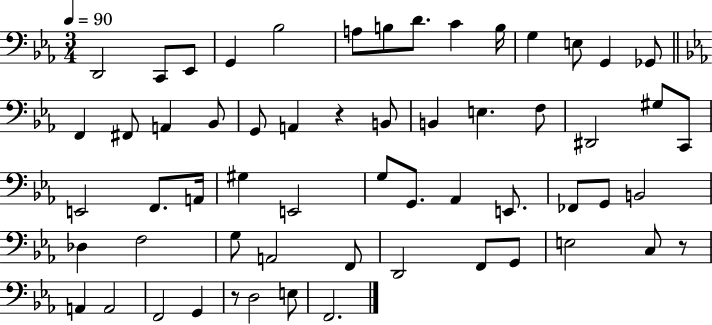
D2/h C2/e Eb2/e G2/q Bb3/h A3/e B3/e D4/e. C4/q B3/s G3/q E3/e G2/q Gb2/e F2/q F#2/e A2/q Bb2/e G2/e A2/q R/q B2/e B2/q E3/q. F3/e D#2/h G#3/e C2/e E2/h F2/e. A2/s G#3/q E2/h G3/e G2/e. Ab2/q E2/e. Fb2/e G2/e B2/h Db3/q F3/h G3/e A2/h F2/e D2/h F2/e G2/e E3/h C3/e R/e A2/q A2/h F2/h G2/q R/e D3/h E3/e F2/h.